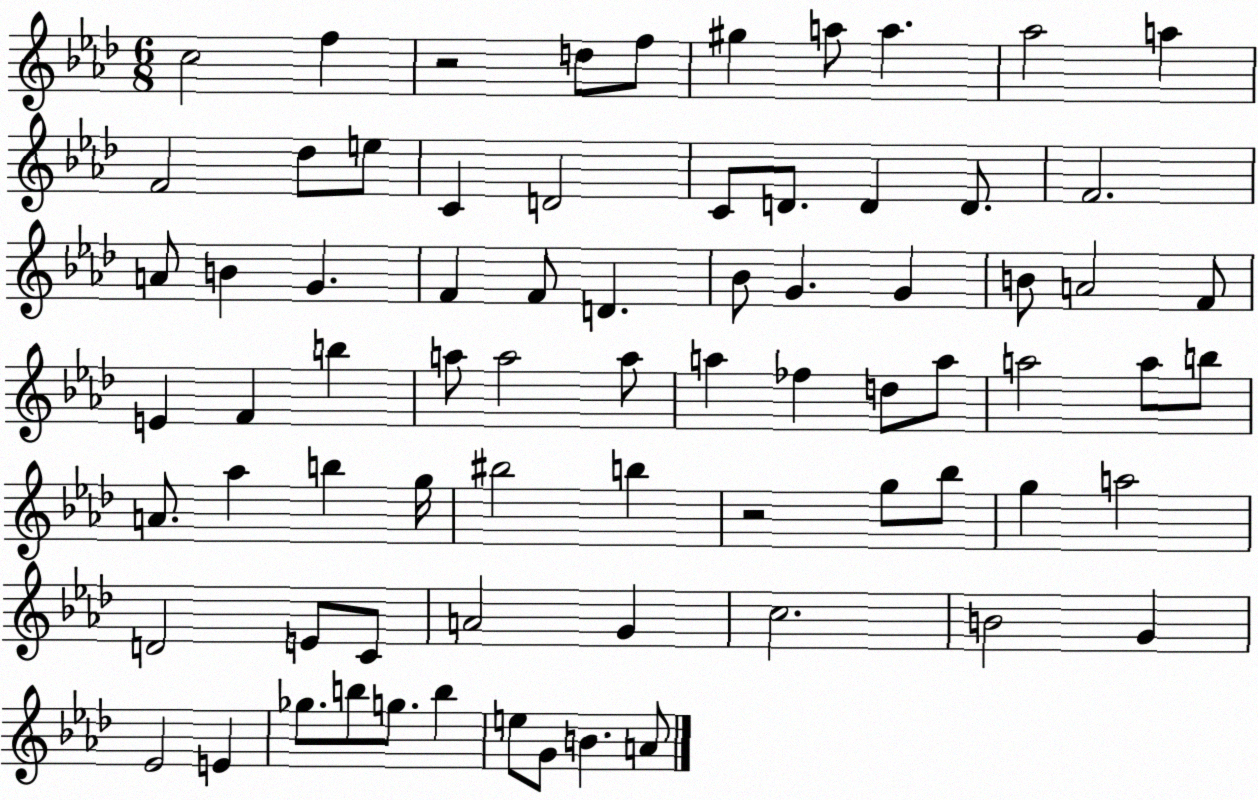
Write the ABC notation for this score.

X:1
T:
M:6/8
L:1/8
K:Ab
c4 f2 | z4 =d f | ^g2 =a =a3 | a4 =a2 |
F4 d =e | C2 =D4 | C =D3/2 =D2 =D3/2 | F6 |
=A =B2 G3 | F2 F =D3 | B G3 G2 | =B =A4 F |
=E2 F2 =b2 | =a =a4 =a | =a2 _f2 =d =a | =a4 =a =b |
=A3/2 _a2 =b2 g/2 | ^b4 =b2 | z4 g b | g2 =a4 |
=D4 =E C | =A4 G2 | c6 | =B4 G2 |
E4 =E2 | _g3/2 =b =g3/2 =b2 | =e G =B3 =A |]